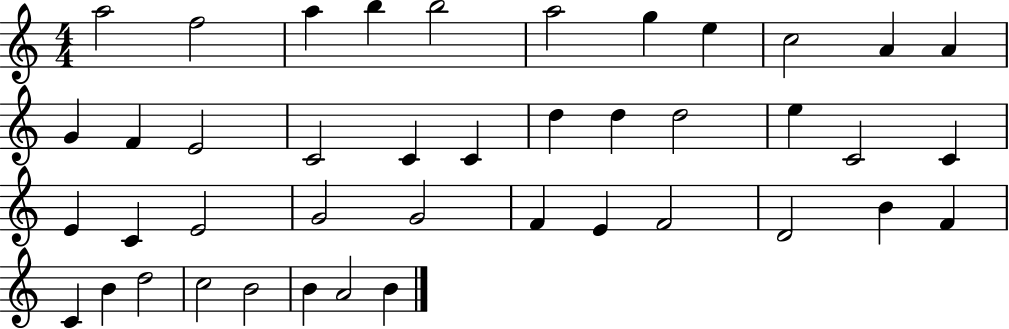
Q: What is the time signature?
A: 4/4